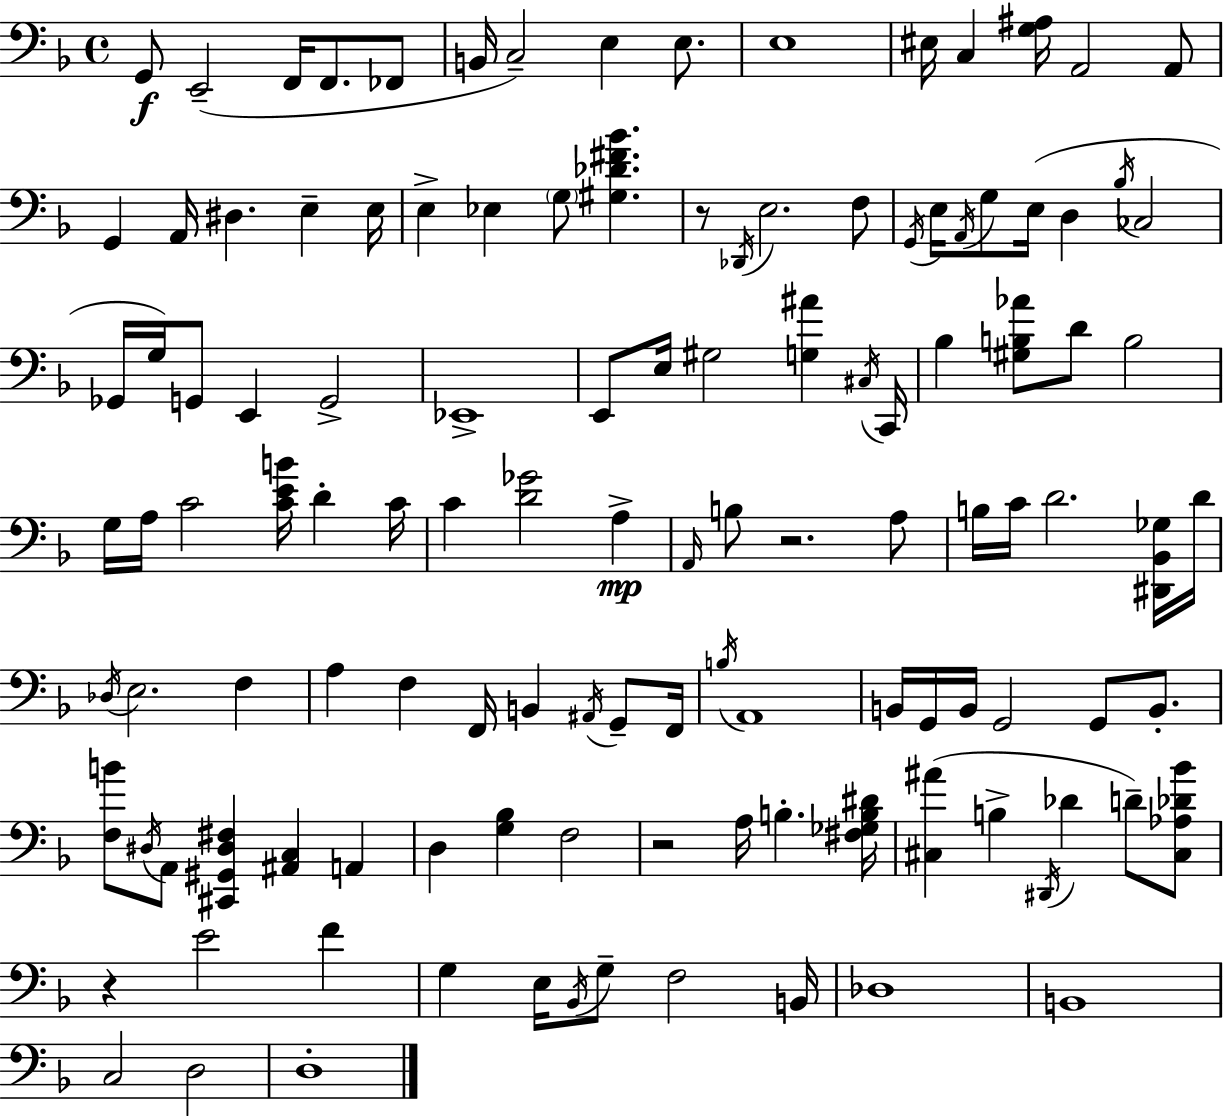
{
  \clef bass
  \time 4/4
  \defaultTimeSignature
  \key d \minor
  g,8\f e,2--( f,16 f,8. fes,8 | b,16 c2--) e4 e8. | e1 | eis16 c4 <g ais>16 a,2 a,8 | \break g,4 a,16 dis4. e4-- e16 | e4-> ees4 \parenthesize g8 <gis des' fis' bes'>4. | r8 \acciaccatura { des,16 } e2. f8 | \acciaccatura { g,16 } e16 \acciaccatura { a,16 } g8 e16( d4 \acciaccatura { bes16 } ces2 | \break ges,16 g16) g,8 e,4 g,2-> | ees,1-> | e,8 e16 gis2 <g ais'>4 \acciaccatura { cis16 } c,16 | bes4 <gis b aes'>8 d'8 b2 | \break g16 a16 c'2 <c' e' b'>16 d'4-. c'16 | c'4 <d' ges'>2 a4->\mp | \grace { a,16 } b8 r2. a8 | b16 c'16 d'2. <dis, bes, ges>16 d'16 | \break \acciaccatura { des16 } e2. f4 | a4 f4 f,16 b,4 \acciaccatura { ais,16 } g,8-- f,16 | \acciaccatura { b16 } a,1 | b,16 g,16 b,16 g,2 g,8 b,8.-. | \break <f b'>8 \acciaccatura { dis16 } a,8 <cis, gis, dis fis>4 <ais, c>4 a,4 | d4 <g bes>4 f2 | r2 a16 b4.-. <fis ges b dis'>16 | <cis ais'>4( b4-> \acciaccatura { dis,16 } des'4 d'8--) <cis aes des' bes'>8 | \break r4 e'2 f'4 | g4 e16 \acciaccatura { bes,16 } g8-- f2 b,16 | des1 | b,1 | \break c2 d2 | d1-. | \bar "|."
}